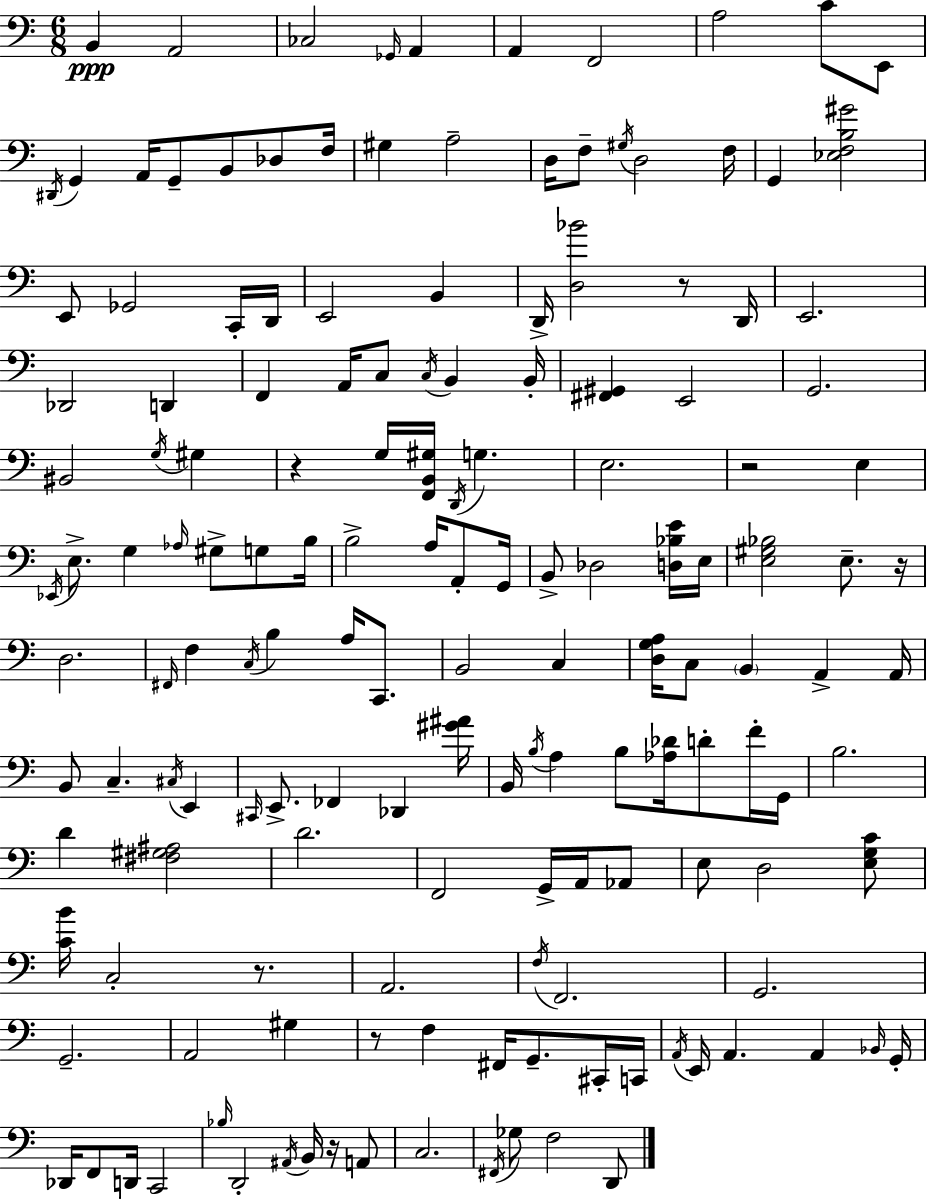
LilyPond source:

{
  \clef bass
  \numericTimeSignature
  \time 6/8
  \key a \minor
  b,4\ppp a,2 | ces2 \grace { ges,16 } a,4 | a,4 f,2 | a2 c'8 e,8 | \break \acciaccatura { dis,16 } g,4 a,16 g,8-- b,8 des8 f16 | gis4 a2-- | d16 f8-- \acciaccatura { gis16 } d2 f16 | g,4 <ees f b gis'>2 | \break e,8 ges,2 c,16-. d,16 | e,2 b,4 | d,16-> <d bes'>2 r8 d,16 | e,2. | \break des,2 d,4 | f,4 a,16 c8 \acciaccatura { c16 } b,4 b,16-. | <fis, gis,>4 e,2 | g,2. | \break bis,2 \acciaccatura { g16 } gis4 | r4 g16 <f, b, gis>16 \acciaccatura { d,16 } g4. | e2. | r2 e4 | \break \acciaccatura { ees,16 } e8.-> g4 \grace { aes16 } gis8-> g8 b16 | b2-> a16 a,8-. g,16 | b,8-> des2 <d bes e'>16 e16 | <e gis bes>2 e8.-- r16 | \break d2. | \grace { fis,16 } f4 \acciaccatura { c16 } b4 a16 c,8. | b,2 c4 | <d g a>16 c8 \parenthesize b,4 a,4-> a,16 | \break b,8 c4.-- \acciaccatura { cis16 } e,4 | \grace { cis,16 } e,8.-> fes,4 des,4 <gis' ais'>16 | b,16 \acciaccatura { b16 } a4 b8 <aes des'>16 d'8-. f'16-. g,16 | b2. | \break d'4 <fis gis ais>2 | d'2. | f,2 g,16-> a,16 aes,8 | e8 d2 <e g c'>8 | \break <c' b'>16 c2-. r8. | a,2. | \acciaccatura { f16 } f,2. | g,2. | \break g,2.-- | a,2 gis4 | r8 f4 fis,16 g,8.-- cis,16-. c,16 | \acciaccatura { a,16 } e,16 a,4. a,4 \grace { bes,16 } g,16-. | \break des,16 f,8 d,16 c,2 | \grace { bes16 } d,2-. \acciaccatura { ais,16 } b,16 r16 a,8 | c2. | \acciaccatura { fis,16 } ges8 f2 d,8 | \break \bar "|."
}